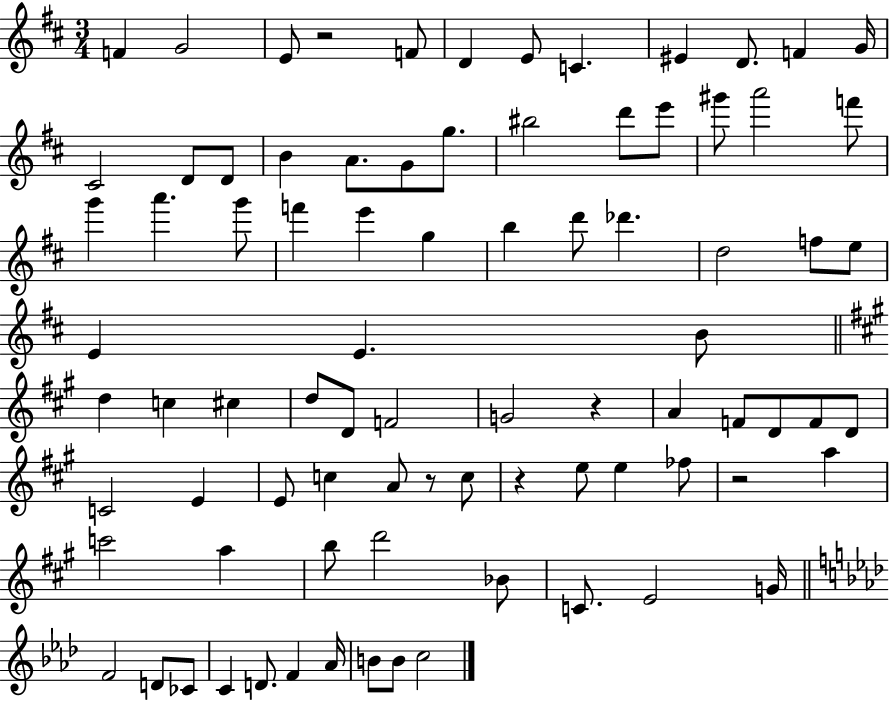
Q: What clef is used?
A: treble